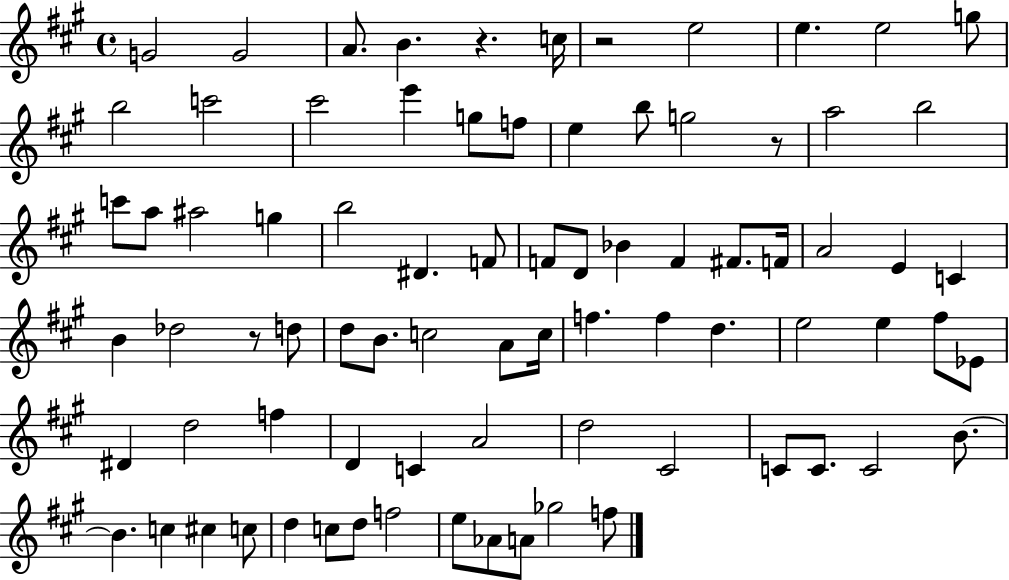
{
  \clef treble
  \time 4/4
  \defaultTimeSignature
  \key a \major
  g'2 g'2 | a'8. b'4. r4. c''16 | r2 e''2 | e''4. e''2 g''8 | \break b''2 c'''2 | cis'''2 e'''4 g''8 f''8 | e''4 b''8 g''2 r8 | a''2 b''2 | \break c'''8 a''8 ais''2 g''4 | b''2 dis'4. f'8 | f'8 d'8 bes'4 f'4 fis'8. f'16 | a'2 e'4 c'4 | \break b'4 des''2 r8 d''8 | d''8 b'8. c''2 a'8 c''16 | f''4. f''4 d''4. | e''2 e''4 fis''8 ees'8 | \break dis'4 d''2 f''4 | d'4 c'4 a'2 | d''2 cis'2 | c'8 c'8. c'2 b'8.~ | \break b'4. c''4 cis''4 c''8 | d''4 c''8 d''8 f''2 | e''8 aes'8 a'8 ges''2 f''8 | \bar "|."
}